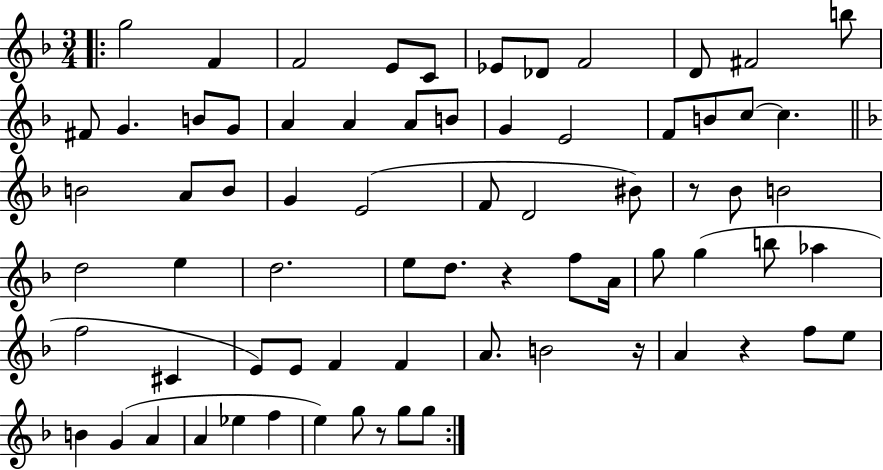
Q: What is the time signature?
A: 3/4